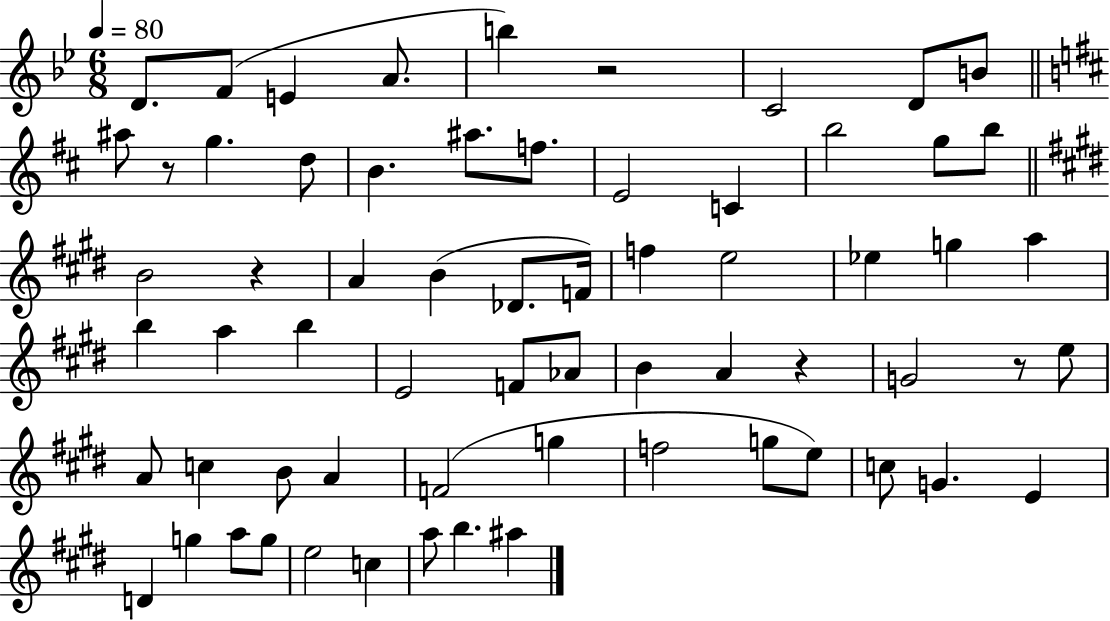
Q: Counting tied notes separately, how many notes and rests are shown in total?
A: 65